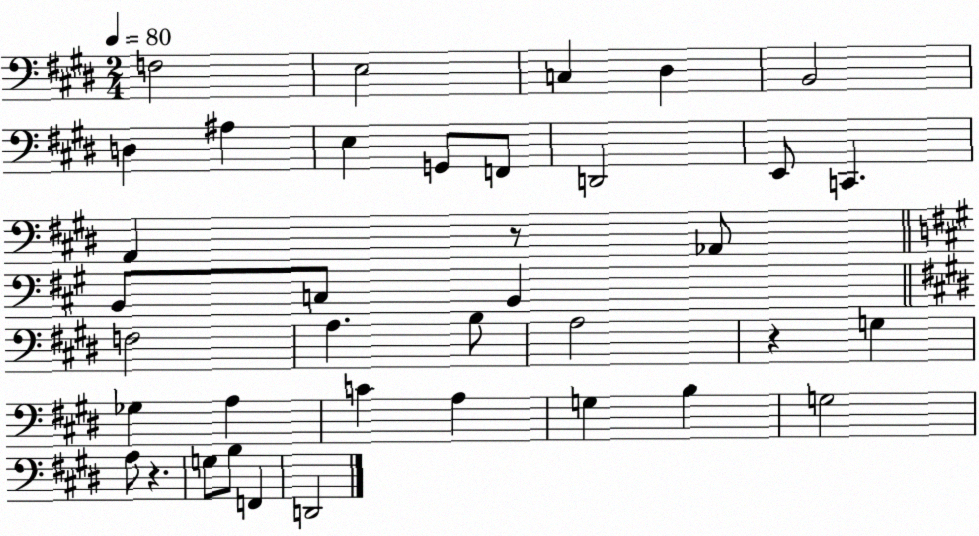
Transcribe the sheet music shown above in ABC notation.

X:1
T:
M:2/4
L:1/8
Q:1/4=80
K:E clef=bass
=F,4 | E,4 | =C,2 D,2 | B,,4 |
=D,2 ^A,2 | E,2 =G,, =F,, | =D,,4 | E,, =C,,3 |
A,,2 z _A,, ||
K:A clef=bass
B,, =C, B,,2 ||
K:E clef=bass
=F,4 | A,3 B, | A,4 | z2 =G,2 |
_G,2 A,2 | =C2 A,2 | =G,2 B,2 | =G,4 |
A, z3 | =G, B, =F,,2 | =D,,4 |]